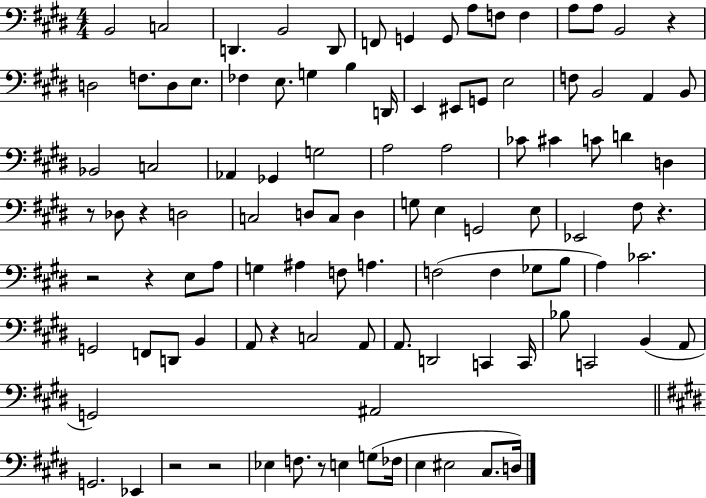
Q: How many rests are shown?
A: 10